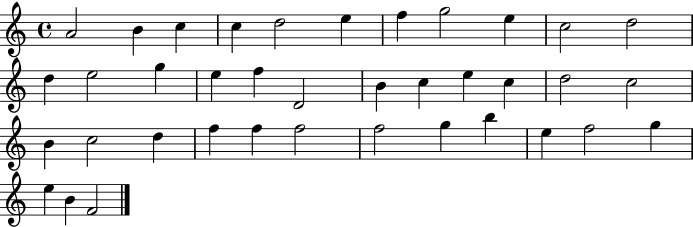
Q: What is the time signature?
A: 4/4